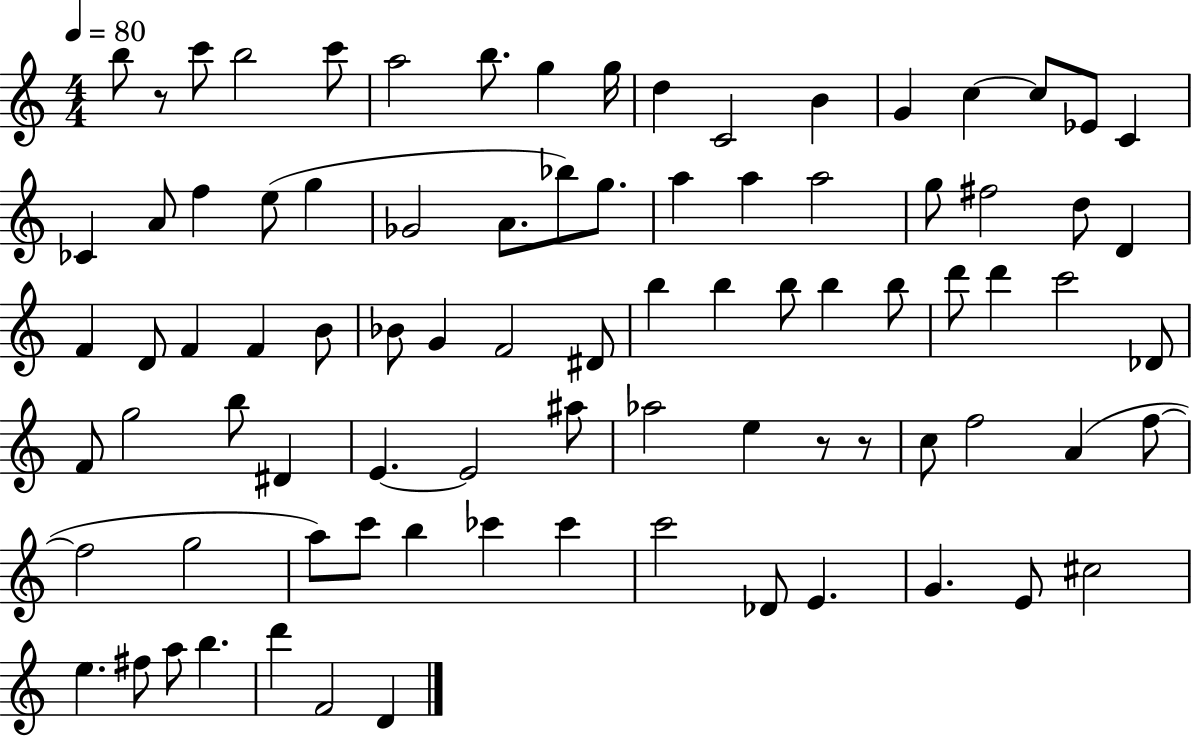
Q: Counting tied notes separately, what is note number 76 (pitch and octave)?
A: C#5